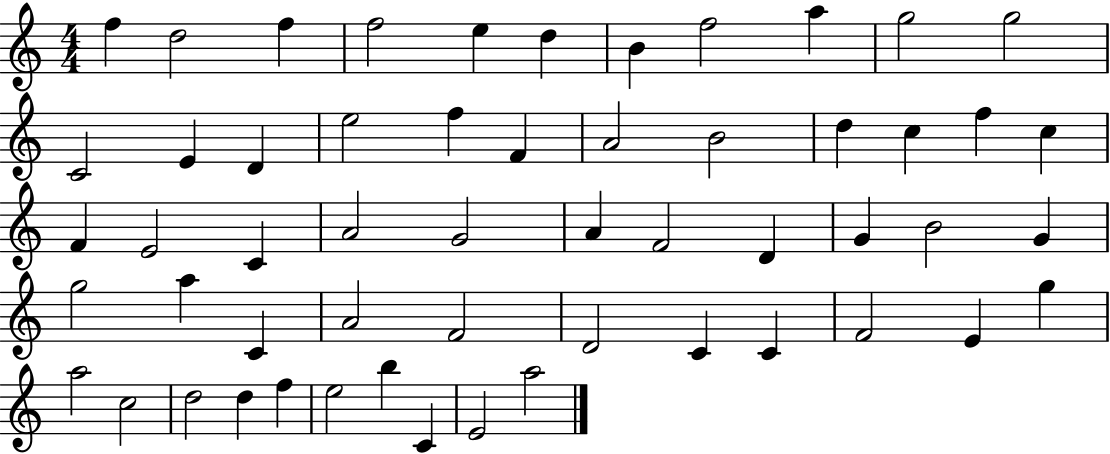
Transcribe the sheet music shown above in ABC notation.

X:1
T:
M:4/4
L:1/8
K:C
f2 d4 f2 | f4 e2 d2 | B2 f4 a2 | g4 g4 |
C4 E2 D2 | e4 f2 F2 | A4 B4 | d2 c2 f2 c2 |
F2 E4 C2 | A4 G4 | A2 F4 D2 | G2 B4 G2 |
g4 a2 C2 | A4 F4 | D4 C2 C2 | F4 E2 g2 |
a4 c4 | d4 d2 f2 | e4 b2 C2 | E4 a4 |]